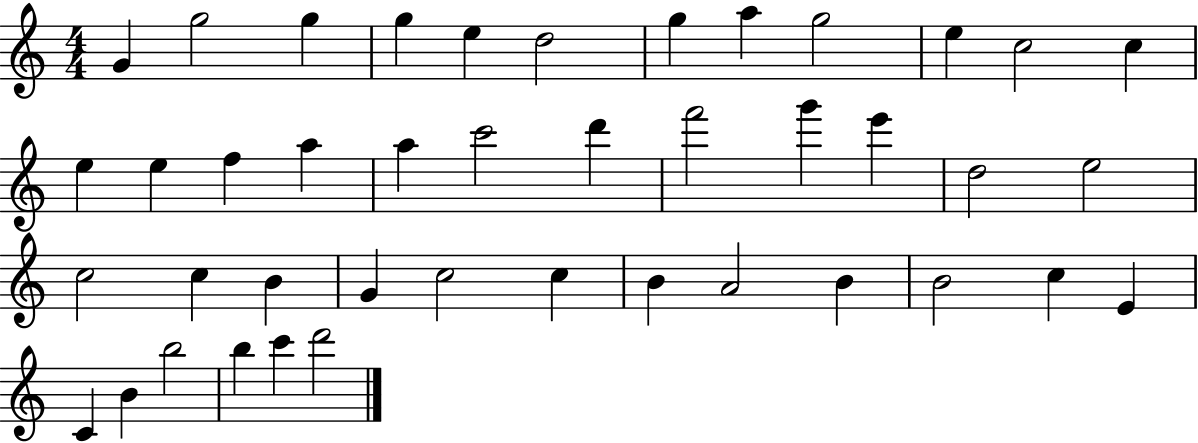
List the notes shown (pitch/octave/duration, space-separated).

G4/q G5/h G5/q G5/q E5/q D5/h G5/q A5/q G5/h E5/q C5/h C5/q E5/q E5/q F5/q A5/q A5/q C6/h D6/q F6/h G6/q E6/q D5/h E5/h C5/h C5/q B4/q G4/q C5/h C5/q B4/q A4/h B4/q B4/h C5/q E4/q C4/q B4/q B5/h B5/q C6/q D6/h